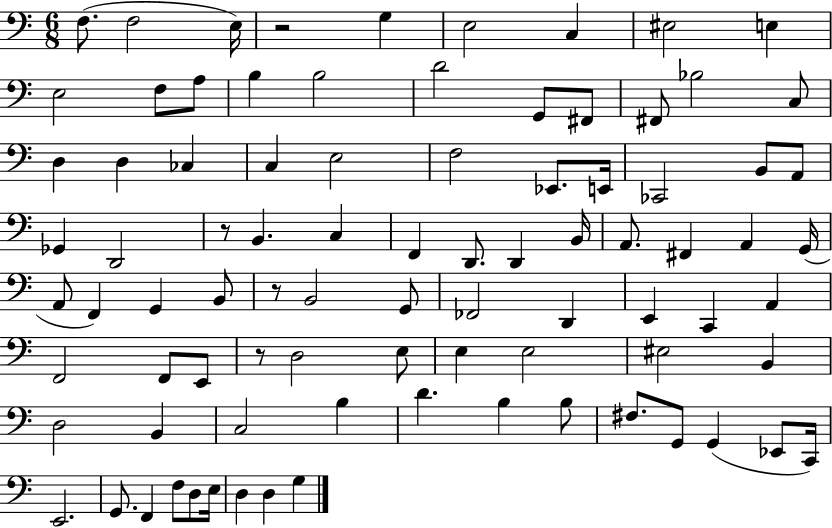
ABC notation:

X:1
T:
M:6/8
L:1/8
K:C clef=bass
(F,3/2 F,4 E,/2) | z4 G,2 | E,4 C,2 | ^E,4 =E,2 |
E,4 F, A, | B,2 B,4 | D4 G,, ^F,, | ^F,, _B,4 C, |
D,2 D,2 _C,2 | C,2 E,4 | F,4 _E,,3/2 =E,,/2 | _C,,4 B,, A,, |
_G,,2 D,,4 | z B,,3 C,2 | F,,2 D,,3/2 D,,2 B,,/2 | A,,3/2 ^F,,2 A,,2 (G,,/2 |
A,, F,,2) G,,2 B,, | z B,,4 G,, | _F,,4 D,,2 | E,,2 C,,2 A,,2 |
F,,4 F,, E,, | z D,4 E, | E,2 E,4 | ^E,4 B,,2 |
D,4 B,,2 | C,4 B,2 | D3 B,2 B, | ^F,3/2 G,, (G,,2 _E,, C,,/2) |
E,,6 | G,,3/2 F,,2 F, D, E,/2 | D,2 D,2 G,2 |]